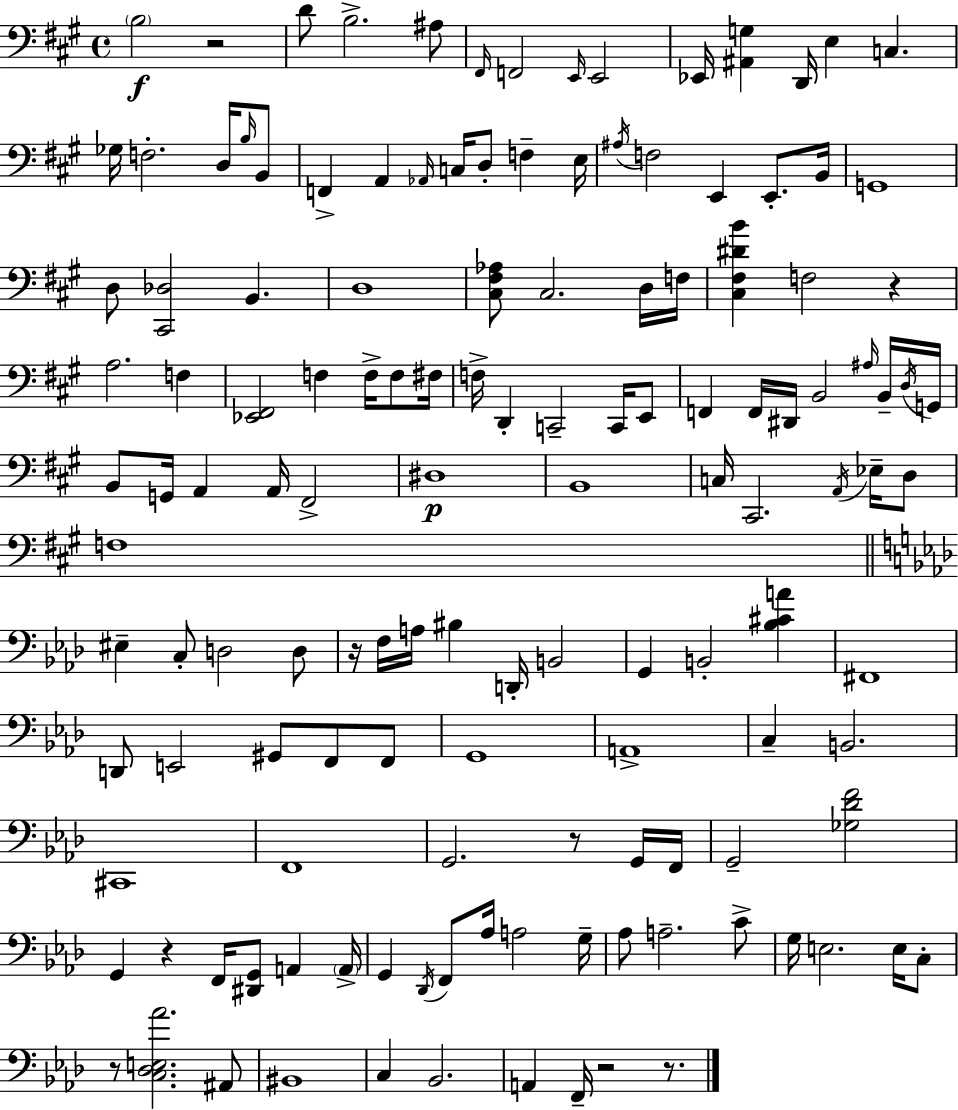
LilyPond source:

{
  \clef bass
  \time 4/4
  \defaultTimeSignature
  \key a \major
  \parenthesize b2\f r2 | d'8 b2.-> ais8 | \grace { fis,16 } f,2 \grace { e,16 } e,2 | ees,16 <ais, g>4 d,16 e4 c4. | \break ges16 f2.-. d16 \grace { b16 } b,8 | f,4-> a,4 \grace { aes,16 } c16 d8-. f4-- e16 | \acciaccatura { ais16 } f2 e,4 e,8.-. b,16 | g,1 | \break d8 <cis, des>2 b,4. | d1 | <cis fis aes>8 cis2. d16 f16 | <cis fis dis' b'>4 f2 r4 | \break a2. f4 | <ees, fis,>2 f4 f16-> f8 fis16 | f16-> d,4-. c,2-- c,16 e,8 | f,4 f,16 dis,16 b,2 \grace { ais16 } b,16-- \acciaccatura { d16 } g,16 | \break b,8 g,16 a,4 a,16 fis,2-> | dis1\p | b,1 | c16 cis,2. \acciaccatura { a,16 } ees16-- d8 | \break f1 | \bar "||" \break \key aes \major eis4-- c8-. d2 d8 | r16 f16 a16 bis4 d,16-. b,2 | g,4 b,2-. <bes cis' a'>4 | fis,1 | \break d,8 e,2 gis,8 f,8 f,8 | g,1 | a,1-> | c4-- b,2. | \break cis,1 | f,1 | g,2. r8 g,16 f,16 | g,2-- <ges des' f'>2 | \break g,4 r4 f,16 <dis, g,>8 a,4 \parenthesize a,16-> | g,4 \acciaccatura { des,16 } f,8 aes16 a2 g16-- | aes8 a2.-- c'8-> | g16 e2. e16 c8-. | \break r8 <c des e aes'>2. ais,8 | bis,1 | c4 bes,2. | a,4 f,16-- r2 r8. | \break \bar "|."
}